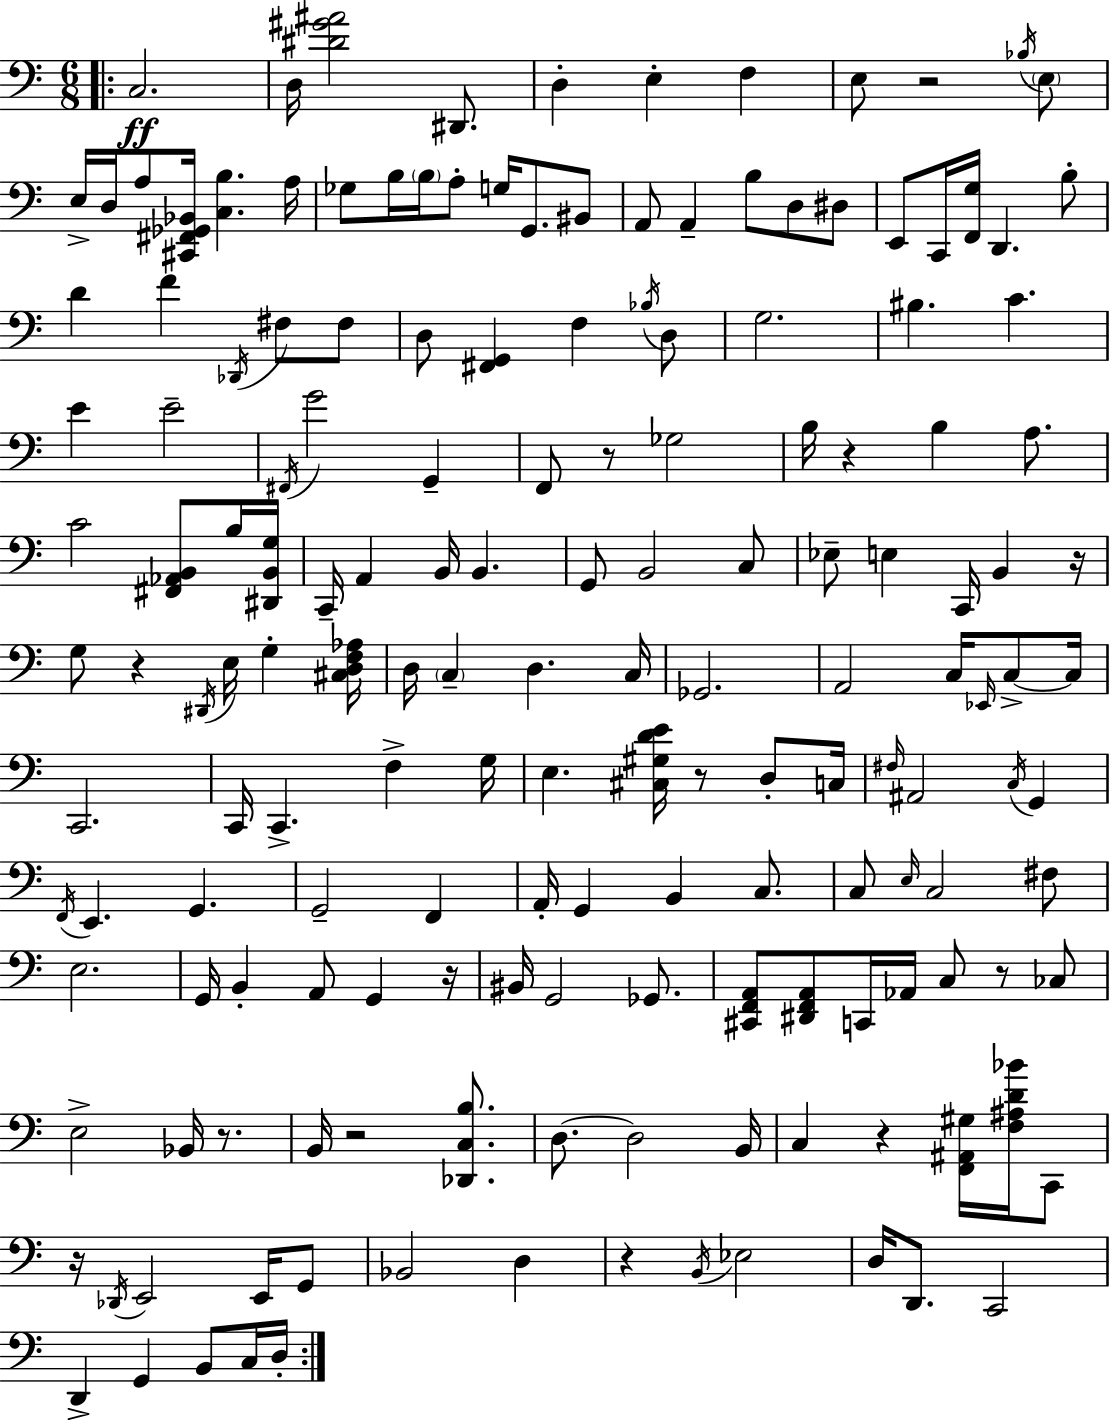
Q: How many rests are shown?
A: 13